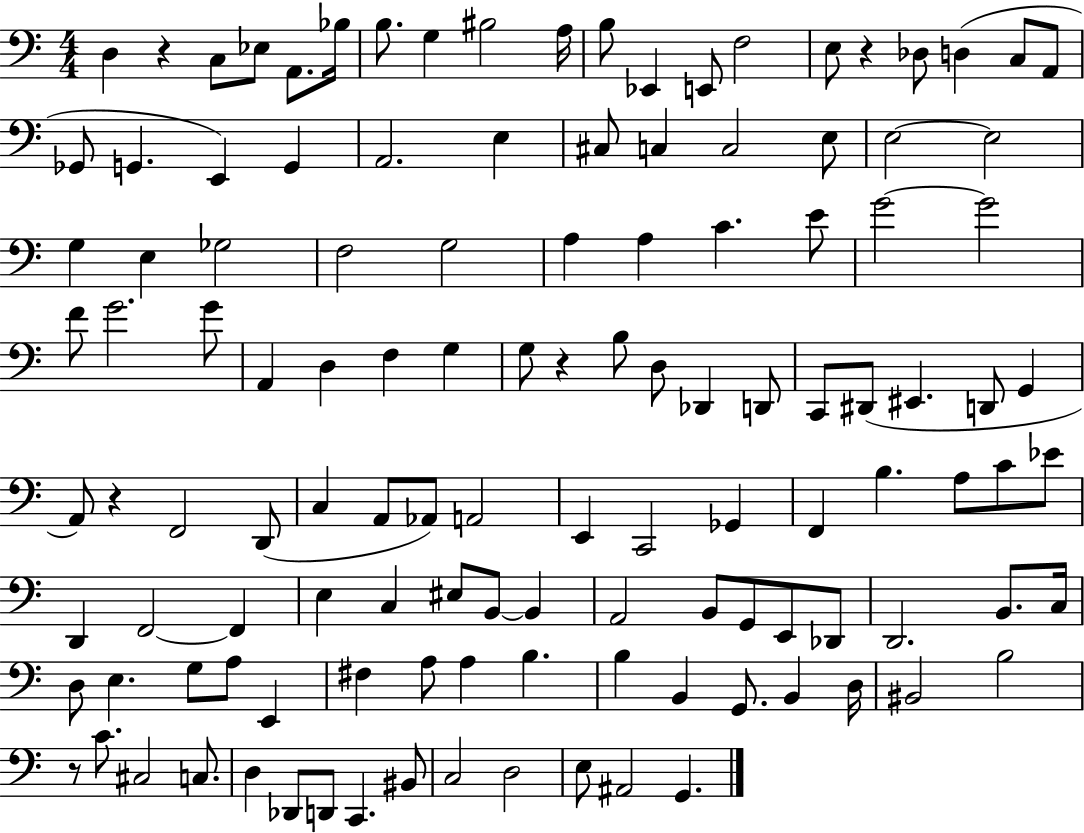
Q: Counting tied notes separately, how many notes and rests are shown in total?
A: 123